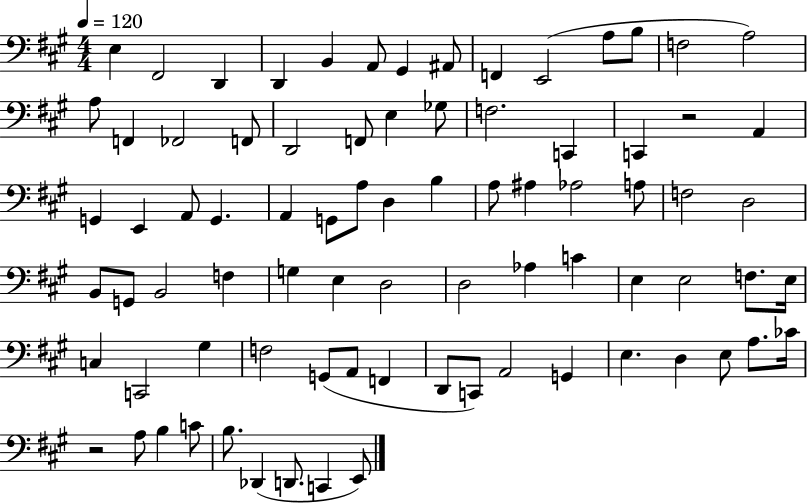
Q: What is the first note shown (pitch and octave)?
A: E3